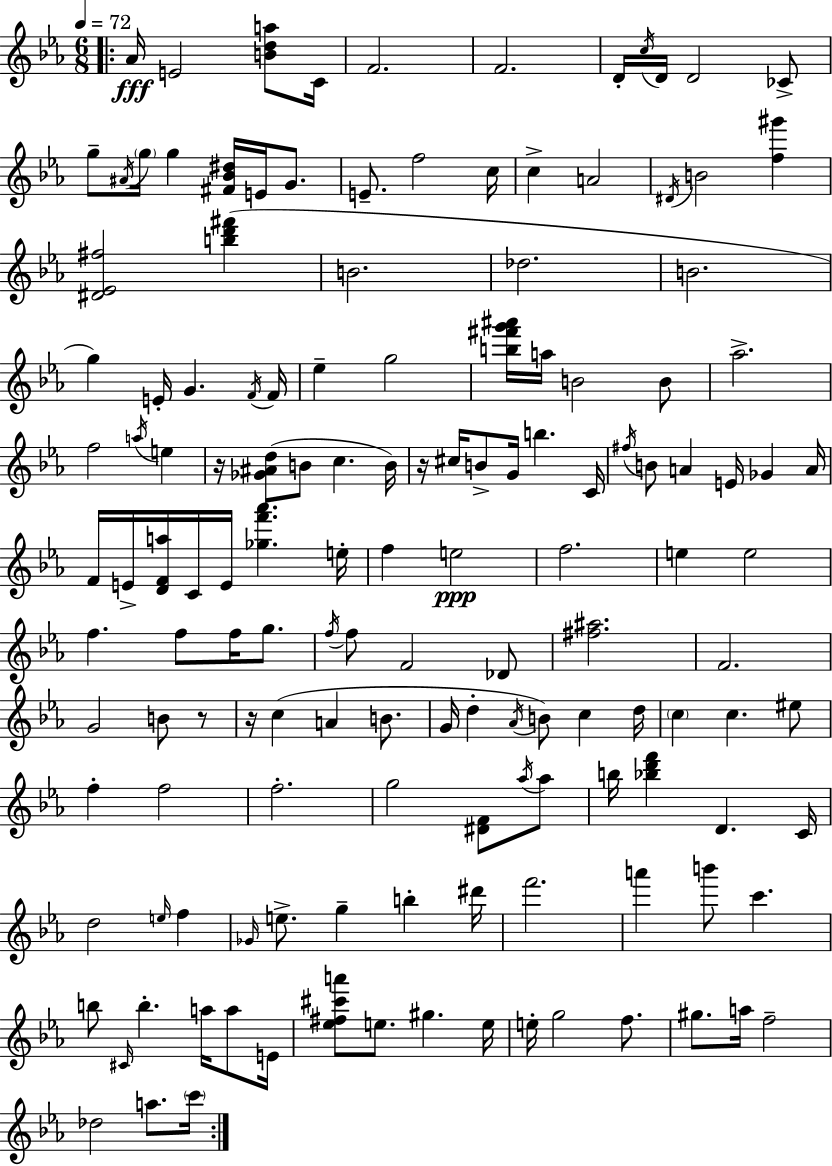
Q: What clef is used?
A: treble